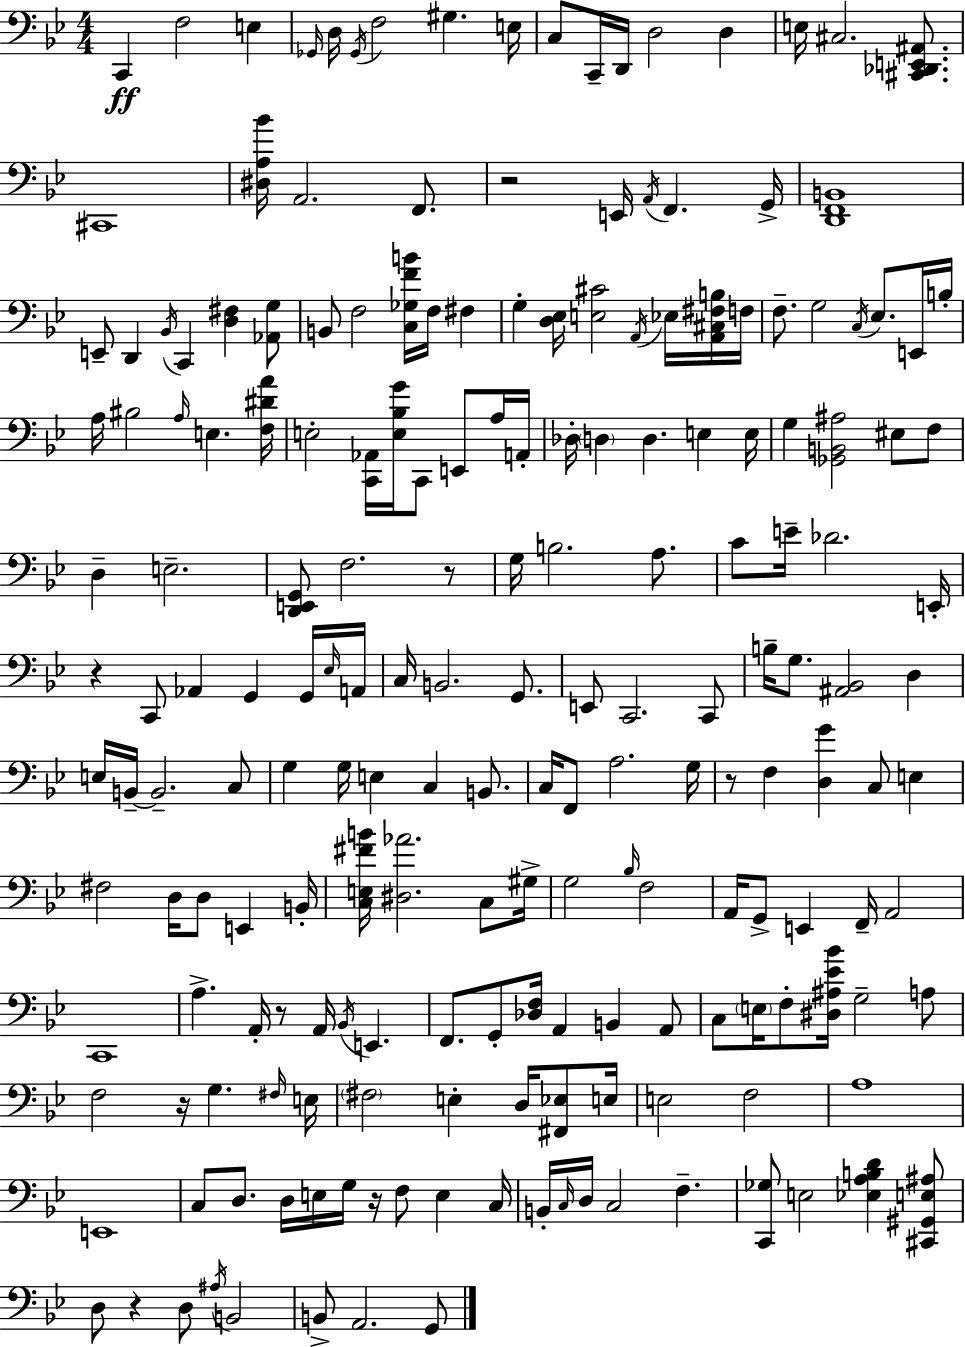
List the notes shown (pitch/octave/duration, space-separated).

C2/q F3/h E3/q {Gb2/s} D3/s {Gb2/s} F3/h G#3/q. E3/s C3/e C2/s D2/s D3/h D3/q E3/s C#3/h. [C#2,Db2,E2,A#2]/e. C#2/w [D#3,A3,Bb4]/s A2/h. F2/e. R/h E2/s {A2/s} F2/q. G2/s [D2,F2,B2]/w E2/e D2/q {Bb2/s} C2/q [D3,F#3]/q [Ab2,G3]/e B2/e F3/h [C3,Gb3,F4,B4]/s F3/s F#3/q G3/q [D3,Eb3]/s [E3,C#4]/h {A2/s} Eb3/s [A2,C#3,F#3,B3]/s F3/s F3/e. G3/h {C3/s} Eb3/e. E2/s B3/s A3/s B#3/h {A3/s} E3/q. [F3,D#4,A4]/s E3/h [C2,Ab2]/s [E3,Bb3,G4]/s C2/e E2/e A3/s A2/s Db3/s D3/q D3/q. E3/q E3/s G3/q [Gb2,B2,A#3]/h E#3/e F3/e D3/q E3/h. [D2,E2,G2]/e F3/h. R/e G3/s B3/h. A3/e. C4/e E4/s Db4/h. E2/s R/q C2/e Ab2/q G2/q G2/s {Eb3/s} A2/s C3/s B2/h. G2/e. E2/e C2/h. C2/e B3/s G3/e. [A#2,Bb2]/h D3/q E3/s B2/s B2/h. C3/e G3/q G3/s E3/q C3/q B2/e. C3/s F2/e A3/h. G3/s R/e F3/q [D3,G4]/q C3/e E3/q F#3/h D3/s D3/e E2/q B2/s [C3,E3,F#4,B4]/s [D#3,Ab4]/h. C3/e G#3/s G3/h {Bb3/s} F3/h A2/s G2/e E2/q F2/s A2/h C2/w A3/q. A2/s R/e A2/s {Bb2/s} E2/q. F2/e. G2/e [Db3,F3]/s A2/q B2/q A2/e C3/e E3/s F3/e [D#3,A#3,Eb4,Bb4]/s G3/h A3/e F3/h R/s G3/q. {F#3/s} E3/s F#3/h E3/q D3/s [F#2,Eb3]/e E3/s E3/h F3/h A3/w E2/w C3/e D3/e. D3/s E3/s G3/s R/s F3/e E3/q C3/s B2/s {C3/s} D3/s C3/h F3/q. [C2,Gb3]/e E3/h [Eb3,A3,B3,D4]/q [C#2,G#2,E3,A#3]/e D3/e R/q D3/e {A#3/s} B2/h B2/e A2/h. G2/e